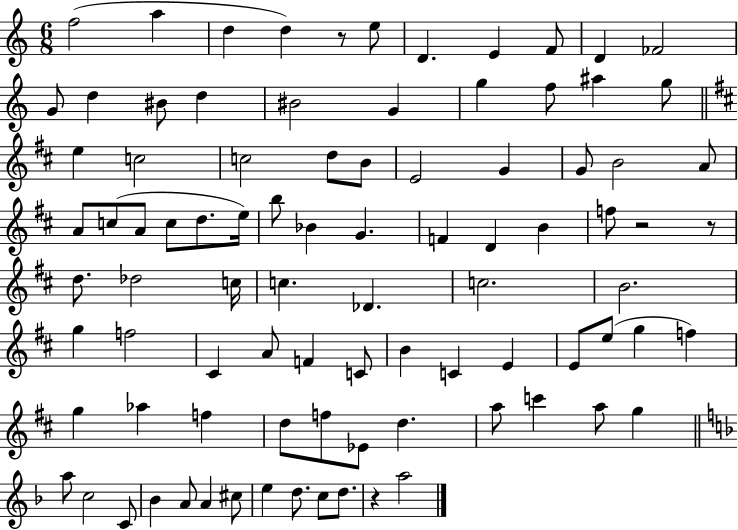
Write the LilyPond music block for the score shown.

{
  \clef treble
  \numericTimeSignature
  \time 6/8
  \key c \major
  f''2( a''4 | d''4 d''4) r8 e''8 | d'4. e'4 f'8 | d'4 fes'2 | \break g'8 d''4 bis'8 d''4 | bis'2 g'4 | g''4 f''8 ais''4 g''8 | \bar "||" \break \key d \major e''4 c''2 | c''2 d''8 b'8 | e'2 g'4 | g'8 b'2 a'8 | \break a'8 c''8( a'8 c''8 d''8. e''16) | b''8 bes'4 g'4. | f'4 d'4 b'4 | f''8 r2 r8 | \break d''8. des''2 c''16 | c''4. des'4. | c''2. | b'2. | \break g''4 f''2 | cis'4 a'8 f'4 c'8 | b'4 c'4 e'4 | e'8 e''8( g''4 f''4) | \break g''4 aes''4 f''4 | d''8 f''8 ees'8 d''4. | a''8 c'''4 a''8 g''4 | \bar "||" \break \key f \major a''8 c''2 c'8 | bes'4 a'8 a'4 cis''8 | e''4 d''8. c''8 d''8. | r4 a''2 | \break \bar "|."
}